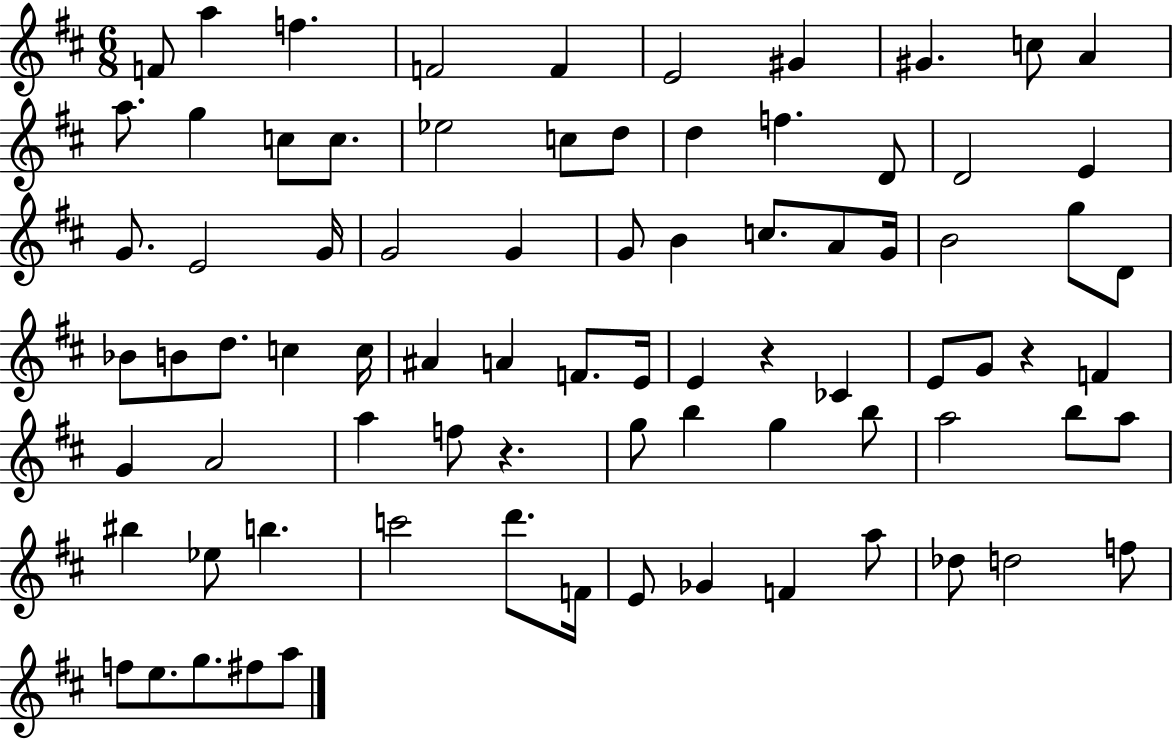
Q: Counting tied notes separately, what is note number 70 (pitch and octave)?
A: A5